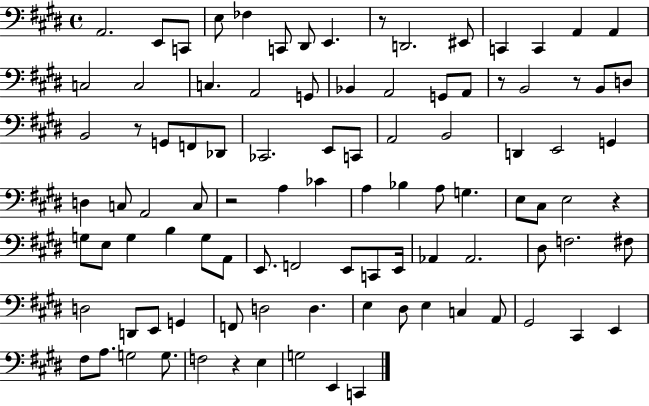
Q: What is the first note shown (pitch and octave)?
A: A2